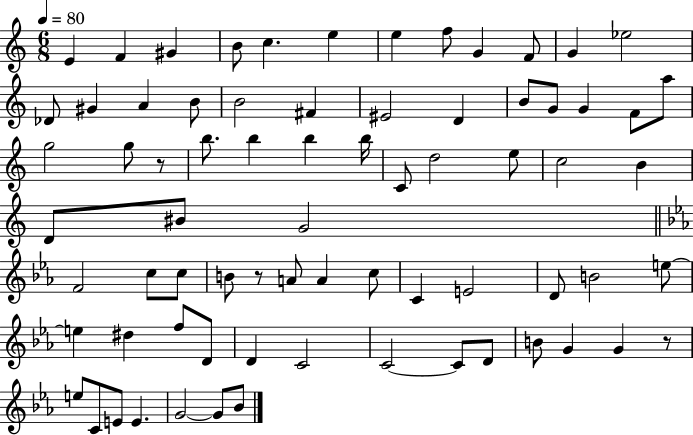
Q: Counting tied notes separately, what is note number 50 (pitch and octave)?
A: B4